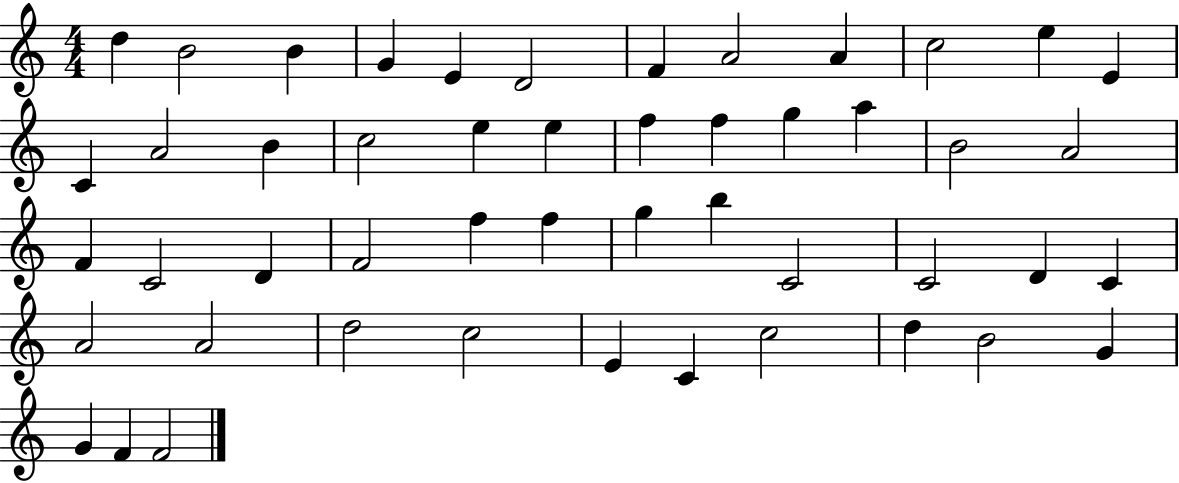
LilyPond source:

{
  \clef treble
  \numericTimeSignature
  \time 4/4
  \key c \major
  d''4 b'2 b'4 | g'4 e'4 d'2 | f'4 a'2 a'4 | c''2 e''4 e'4 | \break c'4 a'2 b'4 | c''2 e''4 e''4 | f''4 f''4 g''4 a''4 | b'2 a'2 | \break f'4 c'2 d'4 | f'2 f''4 f''4 | g''4 b''4 c'2 | c'2 d'4 c'4 | \break a'2 a'2 | d''2 c''2 | e'4 c'4 c''2 | d''4 b'2 g'4 | \break g'4 f'4 f'2 | \bar "|."
}